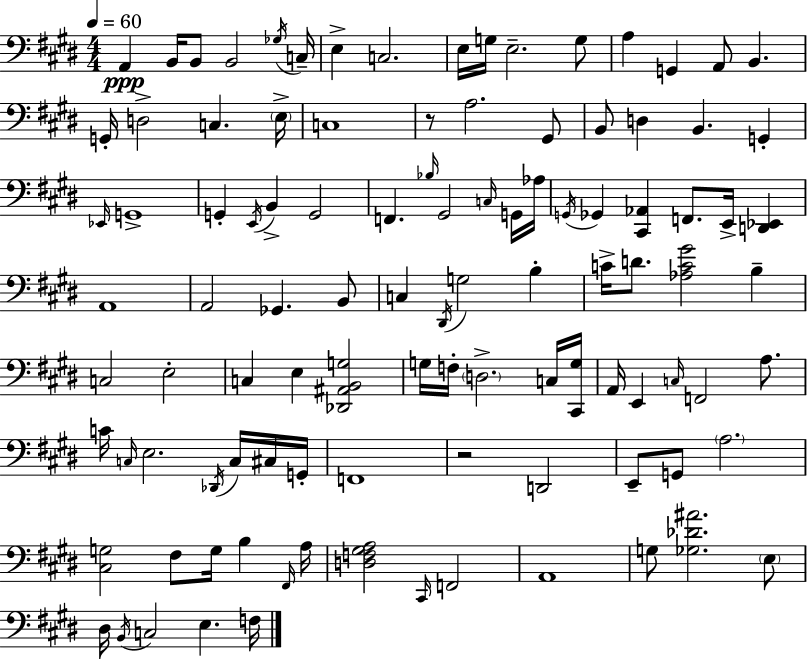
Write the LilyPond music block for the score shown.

{
  \clef bass
  \numericTimeSignature
  \time 4/4
  \key e \major
  \tempo 4 = 60
  a,4\ppp b,16 b,8 b,2 \acciaccatura { ges16 } c16-- | e4-> c2. | e16 g16 e2.-- g8 | a4 g,4 a,8 b,4. | \break g,16-. d2-> c4. \parenthesize e16-> | c1 | r8 a2. gis,8 | b,8 d4 b,4. g,4-. | \break \grace { ees,16 } g,1-> | g,4-. \acciaccatura { e,16 } b,4-> g,2 | f,4. \grace { bes16 } gis,2 \grace { c16 } g,16 aes16 | \acciaccatura { g,16 } ges,4 <cis, aes,>4 f,8. e,16-> <d, ees,>4 | \break a,1 | a,2 ges,4. b,8 | c4 \acciaccatura { dis,16 } g2 b4-. | c'16-> d'8. <aes c' gis'>2 b4-- | \break c2 e2-. | c4 e4 <des, ais, b, g>2 | g16 f16-. \parenthesize d2.-> c16 <cis, g>16 | a,16 e,4 \grace { c16 } f,2 a8. | \break c'16 \grace { c16 } e2. \acciaccatura { des,16 } c16 cis16 g,16-. | f,1 | r2 d,2 | e,8-- g,8 \parenthesize a2. | \break <cis g>2 fis8 g16 b4 \grace { fis,16 } a16 | <d f gis a>2 \grace { cis,16 } f,2 | a,1 | g8 <ges des' ais'>2. \parenthesize e8 | \break dis16 \acciaccatura { b,16 } c2 e4. f16 | \bar "|."
}